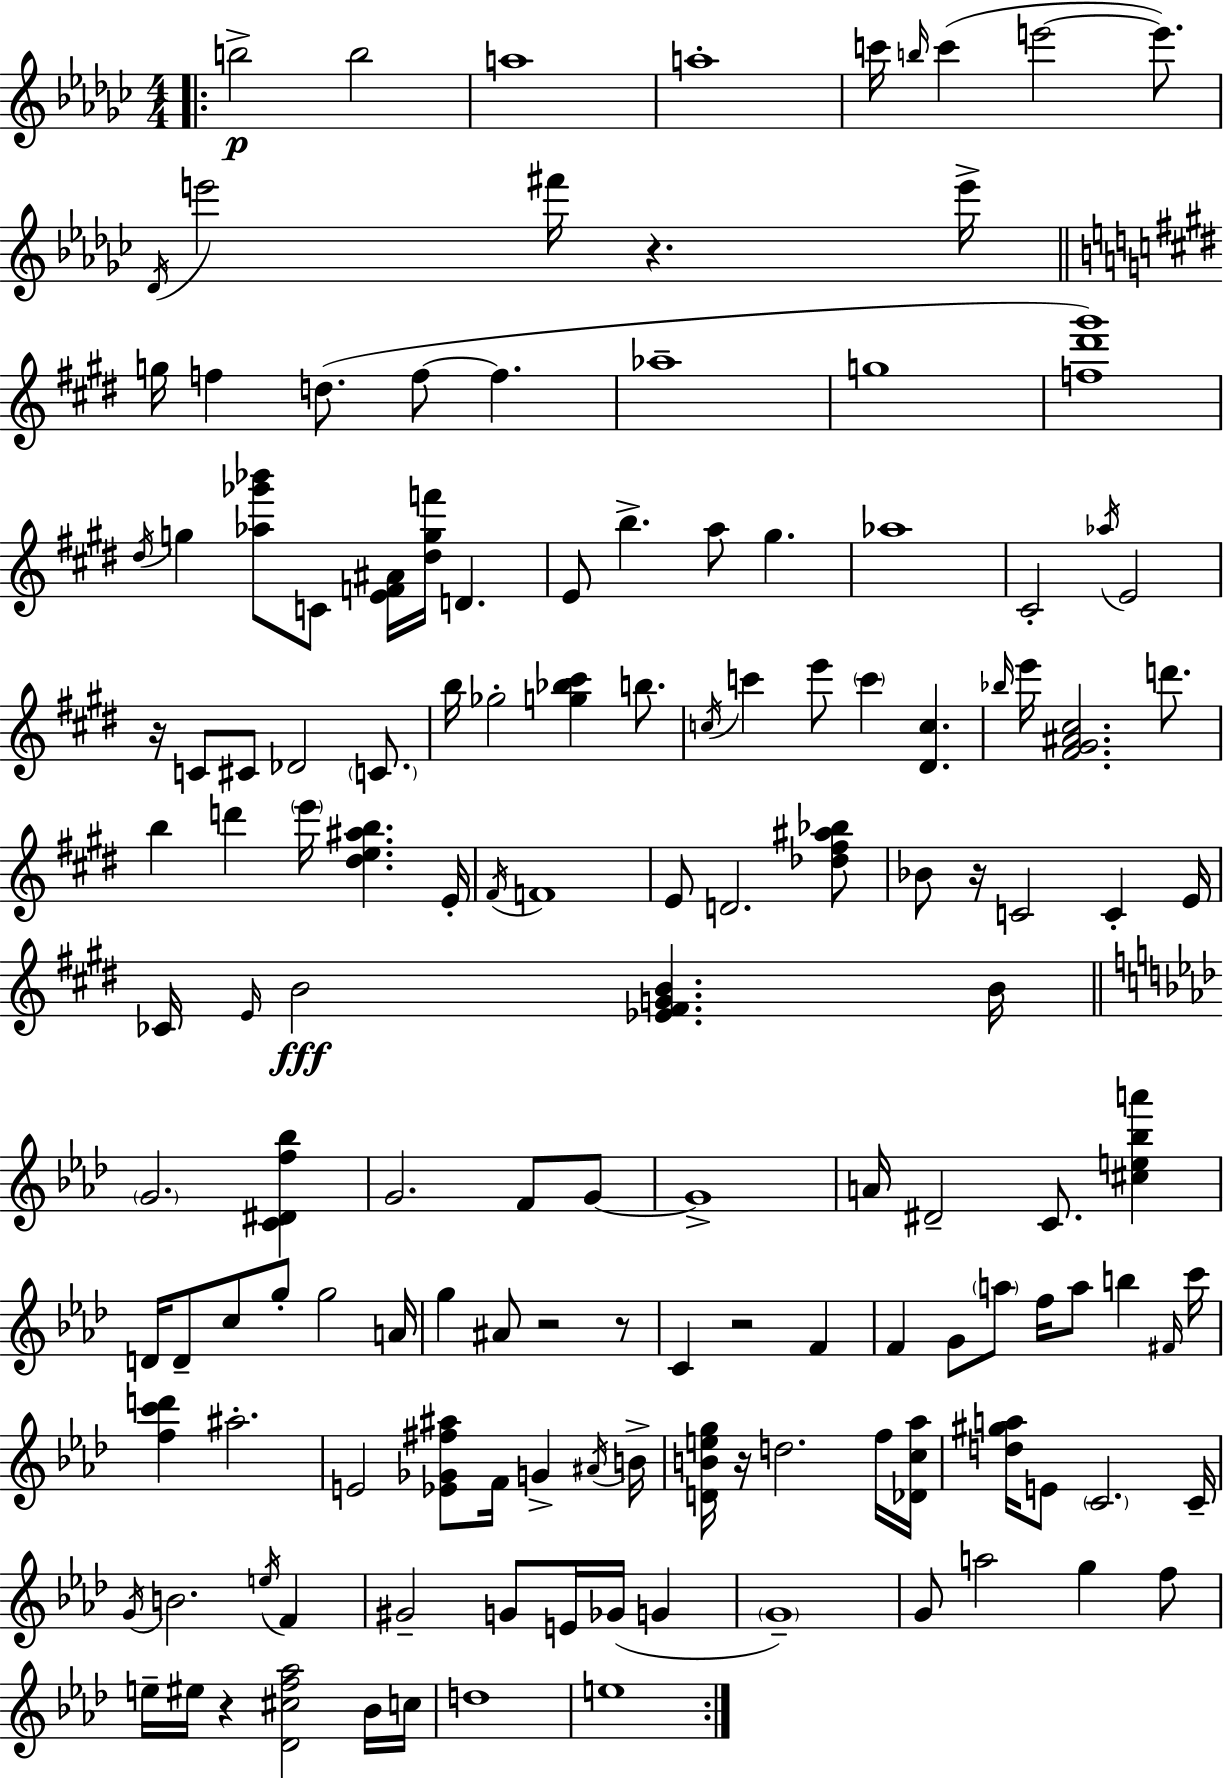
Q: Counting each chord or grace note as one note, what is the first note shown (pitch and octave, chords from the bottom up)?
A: B5